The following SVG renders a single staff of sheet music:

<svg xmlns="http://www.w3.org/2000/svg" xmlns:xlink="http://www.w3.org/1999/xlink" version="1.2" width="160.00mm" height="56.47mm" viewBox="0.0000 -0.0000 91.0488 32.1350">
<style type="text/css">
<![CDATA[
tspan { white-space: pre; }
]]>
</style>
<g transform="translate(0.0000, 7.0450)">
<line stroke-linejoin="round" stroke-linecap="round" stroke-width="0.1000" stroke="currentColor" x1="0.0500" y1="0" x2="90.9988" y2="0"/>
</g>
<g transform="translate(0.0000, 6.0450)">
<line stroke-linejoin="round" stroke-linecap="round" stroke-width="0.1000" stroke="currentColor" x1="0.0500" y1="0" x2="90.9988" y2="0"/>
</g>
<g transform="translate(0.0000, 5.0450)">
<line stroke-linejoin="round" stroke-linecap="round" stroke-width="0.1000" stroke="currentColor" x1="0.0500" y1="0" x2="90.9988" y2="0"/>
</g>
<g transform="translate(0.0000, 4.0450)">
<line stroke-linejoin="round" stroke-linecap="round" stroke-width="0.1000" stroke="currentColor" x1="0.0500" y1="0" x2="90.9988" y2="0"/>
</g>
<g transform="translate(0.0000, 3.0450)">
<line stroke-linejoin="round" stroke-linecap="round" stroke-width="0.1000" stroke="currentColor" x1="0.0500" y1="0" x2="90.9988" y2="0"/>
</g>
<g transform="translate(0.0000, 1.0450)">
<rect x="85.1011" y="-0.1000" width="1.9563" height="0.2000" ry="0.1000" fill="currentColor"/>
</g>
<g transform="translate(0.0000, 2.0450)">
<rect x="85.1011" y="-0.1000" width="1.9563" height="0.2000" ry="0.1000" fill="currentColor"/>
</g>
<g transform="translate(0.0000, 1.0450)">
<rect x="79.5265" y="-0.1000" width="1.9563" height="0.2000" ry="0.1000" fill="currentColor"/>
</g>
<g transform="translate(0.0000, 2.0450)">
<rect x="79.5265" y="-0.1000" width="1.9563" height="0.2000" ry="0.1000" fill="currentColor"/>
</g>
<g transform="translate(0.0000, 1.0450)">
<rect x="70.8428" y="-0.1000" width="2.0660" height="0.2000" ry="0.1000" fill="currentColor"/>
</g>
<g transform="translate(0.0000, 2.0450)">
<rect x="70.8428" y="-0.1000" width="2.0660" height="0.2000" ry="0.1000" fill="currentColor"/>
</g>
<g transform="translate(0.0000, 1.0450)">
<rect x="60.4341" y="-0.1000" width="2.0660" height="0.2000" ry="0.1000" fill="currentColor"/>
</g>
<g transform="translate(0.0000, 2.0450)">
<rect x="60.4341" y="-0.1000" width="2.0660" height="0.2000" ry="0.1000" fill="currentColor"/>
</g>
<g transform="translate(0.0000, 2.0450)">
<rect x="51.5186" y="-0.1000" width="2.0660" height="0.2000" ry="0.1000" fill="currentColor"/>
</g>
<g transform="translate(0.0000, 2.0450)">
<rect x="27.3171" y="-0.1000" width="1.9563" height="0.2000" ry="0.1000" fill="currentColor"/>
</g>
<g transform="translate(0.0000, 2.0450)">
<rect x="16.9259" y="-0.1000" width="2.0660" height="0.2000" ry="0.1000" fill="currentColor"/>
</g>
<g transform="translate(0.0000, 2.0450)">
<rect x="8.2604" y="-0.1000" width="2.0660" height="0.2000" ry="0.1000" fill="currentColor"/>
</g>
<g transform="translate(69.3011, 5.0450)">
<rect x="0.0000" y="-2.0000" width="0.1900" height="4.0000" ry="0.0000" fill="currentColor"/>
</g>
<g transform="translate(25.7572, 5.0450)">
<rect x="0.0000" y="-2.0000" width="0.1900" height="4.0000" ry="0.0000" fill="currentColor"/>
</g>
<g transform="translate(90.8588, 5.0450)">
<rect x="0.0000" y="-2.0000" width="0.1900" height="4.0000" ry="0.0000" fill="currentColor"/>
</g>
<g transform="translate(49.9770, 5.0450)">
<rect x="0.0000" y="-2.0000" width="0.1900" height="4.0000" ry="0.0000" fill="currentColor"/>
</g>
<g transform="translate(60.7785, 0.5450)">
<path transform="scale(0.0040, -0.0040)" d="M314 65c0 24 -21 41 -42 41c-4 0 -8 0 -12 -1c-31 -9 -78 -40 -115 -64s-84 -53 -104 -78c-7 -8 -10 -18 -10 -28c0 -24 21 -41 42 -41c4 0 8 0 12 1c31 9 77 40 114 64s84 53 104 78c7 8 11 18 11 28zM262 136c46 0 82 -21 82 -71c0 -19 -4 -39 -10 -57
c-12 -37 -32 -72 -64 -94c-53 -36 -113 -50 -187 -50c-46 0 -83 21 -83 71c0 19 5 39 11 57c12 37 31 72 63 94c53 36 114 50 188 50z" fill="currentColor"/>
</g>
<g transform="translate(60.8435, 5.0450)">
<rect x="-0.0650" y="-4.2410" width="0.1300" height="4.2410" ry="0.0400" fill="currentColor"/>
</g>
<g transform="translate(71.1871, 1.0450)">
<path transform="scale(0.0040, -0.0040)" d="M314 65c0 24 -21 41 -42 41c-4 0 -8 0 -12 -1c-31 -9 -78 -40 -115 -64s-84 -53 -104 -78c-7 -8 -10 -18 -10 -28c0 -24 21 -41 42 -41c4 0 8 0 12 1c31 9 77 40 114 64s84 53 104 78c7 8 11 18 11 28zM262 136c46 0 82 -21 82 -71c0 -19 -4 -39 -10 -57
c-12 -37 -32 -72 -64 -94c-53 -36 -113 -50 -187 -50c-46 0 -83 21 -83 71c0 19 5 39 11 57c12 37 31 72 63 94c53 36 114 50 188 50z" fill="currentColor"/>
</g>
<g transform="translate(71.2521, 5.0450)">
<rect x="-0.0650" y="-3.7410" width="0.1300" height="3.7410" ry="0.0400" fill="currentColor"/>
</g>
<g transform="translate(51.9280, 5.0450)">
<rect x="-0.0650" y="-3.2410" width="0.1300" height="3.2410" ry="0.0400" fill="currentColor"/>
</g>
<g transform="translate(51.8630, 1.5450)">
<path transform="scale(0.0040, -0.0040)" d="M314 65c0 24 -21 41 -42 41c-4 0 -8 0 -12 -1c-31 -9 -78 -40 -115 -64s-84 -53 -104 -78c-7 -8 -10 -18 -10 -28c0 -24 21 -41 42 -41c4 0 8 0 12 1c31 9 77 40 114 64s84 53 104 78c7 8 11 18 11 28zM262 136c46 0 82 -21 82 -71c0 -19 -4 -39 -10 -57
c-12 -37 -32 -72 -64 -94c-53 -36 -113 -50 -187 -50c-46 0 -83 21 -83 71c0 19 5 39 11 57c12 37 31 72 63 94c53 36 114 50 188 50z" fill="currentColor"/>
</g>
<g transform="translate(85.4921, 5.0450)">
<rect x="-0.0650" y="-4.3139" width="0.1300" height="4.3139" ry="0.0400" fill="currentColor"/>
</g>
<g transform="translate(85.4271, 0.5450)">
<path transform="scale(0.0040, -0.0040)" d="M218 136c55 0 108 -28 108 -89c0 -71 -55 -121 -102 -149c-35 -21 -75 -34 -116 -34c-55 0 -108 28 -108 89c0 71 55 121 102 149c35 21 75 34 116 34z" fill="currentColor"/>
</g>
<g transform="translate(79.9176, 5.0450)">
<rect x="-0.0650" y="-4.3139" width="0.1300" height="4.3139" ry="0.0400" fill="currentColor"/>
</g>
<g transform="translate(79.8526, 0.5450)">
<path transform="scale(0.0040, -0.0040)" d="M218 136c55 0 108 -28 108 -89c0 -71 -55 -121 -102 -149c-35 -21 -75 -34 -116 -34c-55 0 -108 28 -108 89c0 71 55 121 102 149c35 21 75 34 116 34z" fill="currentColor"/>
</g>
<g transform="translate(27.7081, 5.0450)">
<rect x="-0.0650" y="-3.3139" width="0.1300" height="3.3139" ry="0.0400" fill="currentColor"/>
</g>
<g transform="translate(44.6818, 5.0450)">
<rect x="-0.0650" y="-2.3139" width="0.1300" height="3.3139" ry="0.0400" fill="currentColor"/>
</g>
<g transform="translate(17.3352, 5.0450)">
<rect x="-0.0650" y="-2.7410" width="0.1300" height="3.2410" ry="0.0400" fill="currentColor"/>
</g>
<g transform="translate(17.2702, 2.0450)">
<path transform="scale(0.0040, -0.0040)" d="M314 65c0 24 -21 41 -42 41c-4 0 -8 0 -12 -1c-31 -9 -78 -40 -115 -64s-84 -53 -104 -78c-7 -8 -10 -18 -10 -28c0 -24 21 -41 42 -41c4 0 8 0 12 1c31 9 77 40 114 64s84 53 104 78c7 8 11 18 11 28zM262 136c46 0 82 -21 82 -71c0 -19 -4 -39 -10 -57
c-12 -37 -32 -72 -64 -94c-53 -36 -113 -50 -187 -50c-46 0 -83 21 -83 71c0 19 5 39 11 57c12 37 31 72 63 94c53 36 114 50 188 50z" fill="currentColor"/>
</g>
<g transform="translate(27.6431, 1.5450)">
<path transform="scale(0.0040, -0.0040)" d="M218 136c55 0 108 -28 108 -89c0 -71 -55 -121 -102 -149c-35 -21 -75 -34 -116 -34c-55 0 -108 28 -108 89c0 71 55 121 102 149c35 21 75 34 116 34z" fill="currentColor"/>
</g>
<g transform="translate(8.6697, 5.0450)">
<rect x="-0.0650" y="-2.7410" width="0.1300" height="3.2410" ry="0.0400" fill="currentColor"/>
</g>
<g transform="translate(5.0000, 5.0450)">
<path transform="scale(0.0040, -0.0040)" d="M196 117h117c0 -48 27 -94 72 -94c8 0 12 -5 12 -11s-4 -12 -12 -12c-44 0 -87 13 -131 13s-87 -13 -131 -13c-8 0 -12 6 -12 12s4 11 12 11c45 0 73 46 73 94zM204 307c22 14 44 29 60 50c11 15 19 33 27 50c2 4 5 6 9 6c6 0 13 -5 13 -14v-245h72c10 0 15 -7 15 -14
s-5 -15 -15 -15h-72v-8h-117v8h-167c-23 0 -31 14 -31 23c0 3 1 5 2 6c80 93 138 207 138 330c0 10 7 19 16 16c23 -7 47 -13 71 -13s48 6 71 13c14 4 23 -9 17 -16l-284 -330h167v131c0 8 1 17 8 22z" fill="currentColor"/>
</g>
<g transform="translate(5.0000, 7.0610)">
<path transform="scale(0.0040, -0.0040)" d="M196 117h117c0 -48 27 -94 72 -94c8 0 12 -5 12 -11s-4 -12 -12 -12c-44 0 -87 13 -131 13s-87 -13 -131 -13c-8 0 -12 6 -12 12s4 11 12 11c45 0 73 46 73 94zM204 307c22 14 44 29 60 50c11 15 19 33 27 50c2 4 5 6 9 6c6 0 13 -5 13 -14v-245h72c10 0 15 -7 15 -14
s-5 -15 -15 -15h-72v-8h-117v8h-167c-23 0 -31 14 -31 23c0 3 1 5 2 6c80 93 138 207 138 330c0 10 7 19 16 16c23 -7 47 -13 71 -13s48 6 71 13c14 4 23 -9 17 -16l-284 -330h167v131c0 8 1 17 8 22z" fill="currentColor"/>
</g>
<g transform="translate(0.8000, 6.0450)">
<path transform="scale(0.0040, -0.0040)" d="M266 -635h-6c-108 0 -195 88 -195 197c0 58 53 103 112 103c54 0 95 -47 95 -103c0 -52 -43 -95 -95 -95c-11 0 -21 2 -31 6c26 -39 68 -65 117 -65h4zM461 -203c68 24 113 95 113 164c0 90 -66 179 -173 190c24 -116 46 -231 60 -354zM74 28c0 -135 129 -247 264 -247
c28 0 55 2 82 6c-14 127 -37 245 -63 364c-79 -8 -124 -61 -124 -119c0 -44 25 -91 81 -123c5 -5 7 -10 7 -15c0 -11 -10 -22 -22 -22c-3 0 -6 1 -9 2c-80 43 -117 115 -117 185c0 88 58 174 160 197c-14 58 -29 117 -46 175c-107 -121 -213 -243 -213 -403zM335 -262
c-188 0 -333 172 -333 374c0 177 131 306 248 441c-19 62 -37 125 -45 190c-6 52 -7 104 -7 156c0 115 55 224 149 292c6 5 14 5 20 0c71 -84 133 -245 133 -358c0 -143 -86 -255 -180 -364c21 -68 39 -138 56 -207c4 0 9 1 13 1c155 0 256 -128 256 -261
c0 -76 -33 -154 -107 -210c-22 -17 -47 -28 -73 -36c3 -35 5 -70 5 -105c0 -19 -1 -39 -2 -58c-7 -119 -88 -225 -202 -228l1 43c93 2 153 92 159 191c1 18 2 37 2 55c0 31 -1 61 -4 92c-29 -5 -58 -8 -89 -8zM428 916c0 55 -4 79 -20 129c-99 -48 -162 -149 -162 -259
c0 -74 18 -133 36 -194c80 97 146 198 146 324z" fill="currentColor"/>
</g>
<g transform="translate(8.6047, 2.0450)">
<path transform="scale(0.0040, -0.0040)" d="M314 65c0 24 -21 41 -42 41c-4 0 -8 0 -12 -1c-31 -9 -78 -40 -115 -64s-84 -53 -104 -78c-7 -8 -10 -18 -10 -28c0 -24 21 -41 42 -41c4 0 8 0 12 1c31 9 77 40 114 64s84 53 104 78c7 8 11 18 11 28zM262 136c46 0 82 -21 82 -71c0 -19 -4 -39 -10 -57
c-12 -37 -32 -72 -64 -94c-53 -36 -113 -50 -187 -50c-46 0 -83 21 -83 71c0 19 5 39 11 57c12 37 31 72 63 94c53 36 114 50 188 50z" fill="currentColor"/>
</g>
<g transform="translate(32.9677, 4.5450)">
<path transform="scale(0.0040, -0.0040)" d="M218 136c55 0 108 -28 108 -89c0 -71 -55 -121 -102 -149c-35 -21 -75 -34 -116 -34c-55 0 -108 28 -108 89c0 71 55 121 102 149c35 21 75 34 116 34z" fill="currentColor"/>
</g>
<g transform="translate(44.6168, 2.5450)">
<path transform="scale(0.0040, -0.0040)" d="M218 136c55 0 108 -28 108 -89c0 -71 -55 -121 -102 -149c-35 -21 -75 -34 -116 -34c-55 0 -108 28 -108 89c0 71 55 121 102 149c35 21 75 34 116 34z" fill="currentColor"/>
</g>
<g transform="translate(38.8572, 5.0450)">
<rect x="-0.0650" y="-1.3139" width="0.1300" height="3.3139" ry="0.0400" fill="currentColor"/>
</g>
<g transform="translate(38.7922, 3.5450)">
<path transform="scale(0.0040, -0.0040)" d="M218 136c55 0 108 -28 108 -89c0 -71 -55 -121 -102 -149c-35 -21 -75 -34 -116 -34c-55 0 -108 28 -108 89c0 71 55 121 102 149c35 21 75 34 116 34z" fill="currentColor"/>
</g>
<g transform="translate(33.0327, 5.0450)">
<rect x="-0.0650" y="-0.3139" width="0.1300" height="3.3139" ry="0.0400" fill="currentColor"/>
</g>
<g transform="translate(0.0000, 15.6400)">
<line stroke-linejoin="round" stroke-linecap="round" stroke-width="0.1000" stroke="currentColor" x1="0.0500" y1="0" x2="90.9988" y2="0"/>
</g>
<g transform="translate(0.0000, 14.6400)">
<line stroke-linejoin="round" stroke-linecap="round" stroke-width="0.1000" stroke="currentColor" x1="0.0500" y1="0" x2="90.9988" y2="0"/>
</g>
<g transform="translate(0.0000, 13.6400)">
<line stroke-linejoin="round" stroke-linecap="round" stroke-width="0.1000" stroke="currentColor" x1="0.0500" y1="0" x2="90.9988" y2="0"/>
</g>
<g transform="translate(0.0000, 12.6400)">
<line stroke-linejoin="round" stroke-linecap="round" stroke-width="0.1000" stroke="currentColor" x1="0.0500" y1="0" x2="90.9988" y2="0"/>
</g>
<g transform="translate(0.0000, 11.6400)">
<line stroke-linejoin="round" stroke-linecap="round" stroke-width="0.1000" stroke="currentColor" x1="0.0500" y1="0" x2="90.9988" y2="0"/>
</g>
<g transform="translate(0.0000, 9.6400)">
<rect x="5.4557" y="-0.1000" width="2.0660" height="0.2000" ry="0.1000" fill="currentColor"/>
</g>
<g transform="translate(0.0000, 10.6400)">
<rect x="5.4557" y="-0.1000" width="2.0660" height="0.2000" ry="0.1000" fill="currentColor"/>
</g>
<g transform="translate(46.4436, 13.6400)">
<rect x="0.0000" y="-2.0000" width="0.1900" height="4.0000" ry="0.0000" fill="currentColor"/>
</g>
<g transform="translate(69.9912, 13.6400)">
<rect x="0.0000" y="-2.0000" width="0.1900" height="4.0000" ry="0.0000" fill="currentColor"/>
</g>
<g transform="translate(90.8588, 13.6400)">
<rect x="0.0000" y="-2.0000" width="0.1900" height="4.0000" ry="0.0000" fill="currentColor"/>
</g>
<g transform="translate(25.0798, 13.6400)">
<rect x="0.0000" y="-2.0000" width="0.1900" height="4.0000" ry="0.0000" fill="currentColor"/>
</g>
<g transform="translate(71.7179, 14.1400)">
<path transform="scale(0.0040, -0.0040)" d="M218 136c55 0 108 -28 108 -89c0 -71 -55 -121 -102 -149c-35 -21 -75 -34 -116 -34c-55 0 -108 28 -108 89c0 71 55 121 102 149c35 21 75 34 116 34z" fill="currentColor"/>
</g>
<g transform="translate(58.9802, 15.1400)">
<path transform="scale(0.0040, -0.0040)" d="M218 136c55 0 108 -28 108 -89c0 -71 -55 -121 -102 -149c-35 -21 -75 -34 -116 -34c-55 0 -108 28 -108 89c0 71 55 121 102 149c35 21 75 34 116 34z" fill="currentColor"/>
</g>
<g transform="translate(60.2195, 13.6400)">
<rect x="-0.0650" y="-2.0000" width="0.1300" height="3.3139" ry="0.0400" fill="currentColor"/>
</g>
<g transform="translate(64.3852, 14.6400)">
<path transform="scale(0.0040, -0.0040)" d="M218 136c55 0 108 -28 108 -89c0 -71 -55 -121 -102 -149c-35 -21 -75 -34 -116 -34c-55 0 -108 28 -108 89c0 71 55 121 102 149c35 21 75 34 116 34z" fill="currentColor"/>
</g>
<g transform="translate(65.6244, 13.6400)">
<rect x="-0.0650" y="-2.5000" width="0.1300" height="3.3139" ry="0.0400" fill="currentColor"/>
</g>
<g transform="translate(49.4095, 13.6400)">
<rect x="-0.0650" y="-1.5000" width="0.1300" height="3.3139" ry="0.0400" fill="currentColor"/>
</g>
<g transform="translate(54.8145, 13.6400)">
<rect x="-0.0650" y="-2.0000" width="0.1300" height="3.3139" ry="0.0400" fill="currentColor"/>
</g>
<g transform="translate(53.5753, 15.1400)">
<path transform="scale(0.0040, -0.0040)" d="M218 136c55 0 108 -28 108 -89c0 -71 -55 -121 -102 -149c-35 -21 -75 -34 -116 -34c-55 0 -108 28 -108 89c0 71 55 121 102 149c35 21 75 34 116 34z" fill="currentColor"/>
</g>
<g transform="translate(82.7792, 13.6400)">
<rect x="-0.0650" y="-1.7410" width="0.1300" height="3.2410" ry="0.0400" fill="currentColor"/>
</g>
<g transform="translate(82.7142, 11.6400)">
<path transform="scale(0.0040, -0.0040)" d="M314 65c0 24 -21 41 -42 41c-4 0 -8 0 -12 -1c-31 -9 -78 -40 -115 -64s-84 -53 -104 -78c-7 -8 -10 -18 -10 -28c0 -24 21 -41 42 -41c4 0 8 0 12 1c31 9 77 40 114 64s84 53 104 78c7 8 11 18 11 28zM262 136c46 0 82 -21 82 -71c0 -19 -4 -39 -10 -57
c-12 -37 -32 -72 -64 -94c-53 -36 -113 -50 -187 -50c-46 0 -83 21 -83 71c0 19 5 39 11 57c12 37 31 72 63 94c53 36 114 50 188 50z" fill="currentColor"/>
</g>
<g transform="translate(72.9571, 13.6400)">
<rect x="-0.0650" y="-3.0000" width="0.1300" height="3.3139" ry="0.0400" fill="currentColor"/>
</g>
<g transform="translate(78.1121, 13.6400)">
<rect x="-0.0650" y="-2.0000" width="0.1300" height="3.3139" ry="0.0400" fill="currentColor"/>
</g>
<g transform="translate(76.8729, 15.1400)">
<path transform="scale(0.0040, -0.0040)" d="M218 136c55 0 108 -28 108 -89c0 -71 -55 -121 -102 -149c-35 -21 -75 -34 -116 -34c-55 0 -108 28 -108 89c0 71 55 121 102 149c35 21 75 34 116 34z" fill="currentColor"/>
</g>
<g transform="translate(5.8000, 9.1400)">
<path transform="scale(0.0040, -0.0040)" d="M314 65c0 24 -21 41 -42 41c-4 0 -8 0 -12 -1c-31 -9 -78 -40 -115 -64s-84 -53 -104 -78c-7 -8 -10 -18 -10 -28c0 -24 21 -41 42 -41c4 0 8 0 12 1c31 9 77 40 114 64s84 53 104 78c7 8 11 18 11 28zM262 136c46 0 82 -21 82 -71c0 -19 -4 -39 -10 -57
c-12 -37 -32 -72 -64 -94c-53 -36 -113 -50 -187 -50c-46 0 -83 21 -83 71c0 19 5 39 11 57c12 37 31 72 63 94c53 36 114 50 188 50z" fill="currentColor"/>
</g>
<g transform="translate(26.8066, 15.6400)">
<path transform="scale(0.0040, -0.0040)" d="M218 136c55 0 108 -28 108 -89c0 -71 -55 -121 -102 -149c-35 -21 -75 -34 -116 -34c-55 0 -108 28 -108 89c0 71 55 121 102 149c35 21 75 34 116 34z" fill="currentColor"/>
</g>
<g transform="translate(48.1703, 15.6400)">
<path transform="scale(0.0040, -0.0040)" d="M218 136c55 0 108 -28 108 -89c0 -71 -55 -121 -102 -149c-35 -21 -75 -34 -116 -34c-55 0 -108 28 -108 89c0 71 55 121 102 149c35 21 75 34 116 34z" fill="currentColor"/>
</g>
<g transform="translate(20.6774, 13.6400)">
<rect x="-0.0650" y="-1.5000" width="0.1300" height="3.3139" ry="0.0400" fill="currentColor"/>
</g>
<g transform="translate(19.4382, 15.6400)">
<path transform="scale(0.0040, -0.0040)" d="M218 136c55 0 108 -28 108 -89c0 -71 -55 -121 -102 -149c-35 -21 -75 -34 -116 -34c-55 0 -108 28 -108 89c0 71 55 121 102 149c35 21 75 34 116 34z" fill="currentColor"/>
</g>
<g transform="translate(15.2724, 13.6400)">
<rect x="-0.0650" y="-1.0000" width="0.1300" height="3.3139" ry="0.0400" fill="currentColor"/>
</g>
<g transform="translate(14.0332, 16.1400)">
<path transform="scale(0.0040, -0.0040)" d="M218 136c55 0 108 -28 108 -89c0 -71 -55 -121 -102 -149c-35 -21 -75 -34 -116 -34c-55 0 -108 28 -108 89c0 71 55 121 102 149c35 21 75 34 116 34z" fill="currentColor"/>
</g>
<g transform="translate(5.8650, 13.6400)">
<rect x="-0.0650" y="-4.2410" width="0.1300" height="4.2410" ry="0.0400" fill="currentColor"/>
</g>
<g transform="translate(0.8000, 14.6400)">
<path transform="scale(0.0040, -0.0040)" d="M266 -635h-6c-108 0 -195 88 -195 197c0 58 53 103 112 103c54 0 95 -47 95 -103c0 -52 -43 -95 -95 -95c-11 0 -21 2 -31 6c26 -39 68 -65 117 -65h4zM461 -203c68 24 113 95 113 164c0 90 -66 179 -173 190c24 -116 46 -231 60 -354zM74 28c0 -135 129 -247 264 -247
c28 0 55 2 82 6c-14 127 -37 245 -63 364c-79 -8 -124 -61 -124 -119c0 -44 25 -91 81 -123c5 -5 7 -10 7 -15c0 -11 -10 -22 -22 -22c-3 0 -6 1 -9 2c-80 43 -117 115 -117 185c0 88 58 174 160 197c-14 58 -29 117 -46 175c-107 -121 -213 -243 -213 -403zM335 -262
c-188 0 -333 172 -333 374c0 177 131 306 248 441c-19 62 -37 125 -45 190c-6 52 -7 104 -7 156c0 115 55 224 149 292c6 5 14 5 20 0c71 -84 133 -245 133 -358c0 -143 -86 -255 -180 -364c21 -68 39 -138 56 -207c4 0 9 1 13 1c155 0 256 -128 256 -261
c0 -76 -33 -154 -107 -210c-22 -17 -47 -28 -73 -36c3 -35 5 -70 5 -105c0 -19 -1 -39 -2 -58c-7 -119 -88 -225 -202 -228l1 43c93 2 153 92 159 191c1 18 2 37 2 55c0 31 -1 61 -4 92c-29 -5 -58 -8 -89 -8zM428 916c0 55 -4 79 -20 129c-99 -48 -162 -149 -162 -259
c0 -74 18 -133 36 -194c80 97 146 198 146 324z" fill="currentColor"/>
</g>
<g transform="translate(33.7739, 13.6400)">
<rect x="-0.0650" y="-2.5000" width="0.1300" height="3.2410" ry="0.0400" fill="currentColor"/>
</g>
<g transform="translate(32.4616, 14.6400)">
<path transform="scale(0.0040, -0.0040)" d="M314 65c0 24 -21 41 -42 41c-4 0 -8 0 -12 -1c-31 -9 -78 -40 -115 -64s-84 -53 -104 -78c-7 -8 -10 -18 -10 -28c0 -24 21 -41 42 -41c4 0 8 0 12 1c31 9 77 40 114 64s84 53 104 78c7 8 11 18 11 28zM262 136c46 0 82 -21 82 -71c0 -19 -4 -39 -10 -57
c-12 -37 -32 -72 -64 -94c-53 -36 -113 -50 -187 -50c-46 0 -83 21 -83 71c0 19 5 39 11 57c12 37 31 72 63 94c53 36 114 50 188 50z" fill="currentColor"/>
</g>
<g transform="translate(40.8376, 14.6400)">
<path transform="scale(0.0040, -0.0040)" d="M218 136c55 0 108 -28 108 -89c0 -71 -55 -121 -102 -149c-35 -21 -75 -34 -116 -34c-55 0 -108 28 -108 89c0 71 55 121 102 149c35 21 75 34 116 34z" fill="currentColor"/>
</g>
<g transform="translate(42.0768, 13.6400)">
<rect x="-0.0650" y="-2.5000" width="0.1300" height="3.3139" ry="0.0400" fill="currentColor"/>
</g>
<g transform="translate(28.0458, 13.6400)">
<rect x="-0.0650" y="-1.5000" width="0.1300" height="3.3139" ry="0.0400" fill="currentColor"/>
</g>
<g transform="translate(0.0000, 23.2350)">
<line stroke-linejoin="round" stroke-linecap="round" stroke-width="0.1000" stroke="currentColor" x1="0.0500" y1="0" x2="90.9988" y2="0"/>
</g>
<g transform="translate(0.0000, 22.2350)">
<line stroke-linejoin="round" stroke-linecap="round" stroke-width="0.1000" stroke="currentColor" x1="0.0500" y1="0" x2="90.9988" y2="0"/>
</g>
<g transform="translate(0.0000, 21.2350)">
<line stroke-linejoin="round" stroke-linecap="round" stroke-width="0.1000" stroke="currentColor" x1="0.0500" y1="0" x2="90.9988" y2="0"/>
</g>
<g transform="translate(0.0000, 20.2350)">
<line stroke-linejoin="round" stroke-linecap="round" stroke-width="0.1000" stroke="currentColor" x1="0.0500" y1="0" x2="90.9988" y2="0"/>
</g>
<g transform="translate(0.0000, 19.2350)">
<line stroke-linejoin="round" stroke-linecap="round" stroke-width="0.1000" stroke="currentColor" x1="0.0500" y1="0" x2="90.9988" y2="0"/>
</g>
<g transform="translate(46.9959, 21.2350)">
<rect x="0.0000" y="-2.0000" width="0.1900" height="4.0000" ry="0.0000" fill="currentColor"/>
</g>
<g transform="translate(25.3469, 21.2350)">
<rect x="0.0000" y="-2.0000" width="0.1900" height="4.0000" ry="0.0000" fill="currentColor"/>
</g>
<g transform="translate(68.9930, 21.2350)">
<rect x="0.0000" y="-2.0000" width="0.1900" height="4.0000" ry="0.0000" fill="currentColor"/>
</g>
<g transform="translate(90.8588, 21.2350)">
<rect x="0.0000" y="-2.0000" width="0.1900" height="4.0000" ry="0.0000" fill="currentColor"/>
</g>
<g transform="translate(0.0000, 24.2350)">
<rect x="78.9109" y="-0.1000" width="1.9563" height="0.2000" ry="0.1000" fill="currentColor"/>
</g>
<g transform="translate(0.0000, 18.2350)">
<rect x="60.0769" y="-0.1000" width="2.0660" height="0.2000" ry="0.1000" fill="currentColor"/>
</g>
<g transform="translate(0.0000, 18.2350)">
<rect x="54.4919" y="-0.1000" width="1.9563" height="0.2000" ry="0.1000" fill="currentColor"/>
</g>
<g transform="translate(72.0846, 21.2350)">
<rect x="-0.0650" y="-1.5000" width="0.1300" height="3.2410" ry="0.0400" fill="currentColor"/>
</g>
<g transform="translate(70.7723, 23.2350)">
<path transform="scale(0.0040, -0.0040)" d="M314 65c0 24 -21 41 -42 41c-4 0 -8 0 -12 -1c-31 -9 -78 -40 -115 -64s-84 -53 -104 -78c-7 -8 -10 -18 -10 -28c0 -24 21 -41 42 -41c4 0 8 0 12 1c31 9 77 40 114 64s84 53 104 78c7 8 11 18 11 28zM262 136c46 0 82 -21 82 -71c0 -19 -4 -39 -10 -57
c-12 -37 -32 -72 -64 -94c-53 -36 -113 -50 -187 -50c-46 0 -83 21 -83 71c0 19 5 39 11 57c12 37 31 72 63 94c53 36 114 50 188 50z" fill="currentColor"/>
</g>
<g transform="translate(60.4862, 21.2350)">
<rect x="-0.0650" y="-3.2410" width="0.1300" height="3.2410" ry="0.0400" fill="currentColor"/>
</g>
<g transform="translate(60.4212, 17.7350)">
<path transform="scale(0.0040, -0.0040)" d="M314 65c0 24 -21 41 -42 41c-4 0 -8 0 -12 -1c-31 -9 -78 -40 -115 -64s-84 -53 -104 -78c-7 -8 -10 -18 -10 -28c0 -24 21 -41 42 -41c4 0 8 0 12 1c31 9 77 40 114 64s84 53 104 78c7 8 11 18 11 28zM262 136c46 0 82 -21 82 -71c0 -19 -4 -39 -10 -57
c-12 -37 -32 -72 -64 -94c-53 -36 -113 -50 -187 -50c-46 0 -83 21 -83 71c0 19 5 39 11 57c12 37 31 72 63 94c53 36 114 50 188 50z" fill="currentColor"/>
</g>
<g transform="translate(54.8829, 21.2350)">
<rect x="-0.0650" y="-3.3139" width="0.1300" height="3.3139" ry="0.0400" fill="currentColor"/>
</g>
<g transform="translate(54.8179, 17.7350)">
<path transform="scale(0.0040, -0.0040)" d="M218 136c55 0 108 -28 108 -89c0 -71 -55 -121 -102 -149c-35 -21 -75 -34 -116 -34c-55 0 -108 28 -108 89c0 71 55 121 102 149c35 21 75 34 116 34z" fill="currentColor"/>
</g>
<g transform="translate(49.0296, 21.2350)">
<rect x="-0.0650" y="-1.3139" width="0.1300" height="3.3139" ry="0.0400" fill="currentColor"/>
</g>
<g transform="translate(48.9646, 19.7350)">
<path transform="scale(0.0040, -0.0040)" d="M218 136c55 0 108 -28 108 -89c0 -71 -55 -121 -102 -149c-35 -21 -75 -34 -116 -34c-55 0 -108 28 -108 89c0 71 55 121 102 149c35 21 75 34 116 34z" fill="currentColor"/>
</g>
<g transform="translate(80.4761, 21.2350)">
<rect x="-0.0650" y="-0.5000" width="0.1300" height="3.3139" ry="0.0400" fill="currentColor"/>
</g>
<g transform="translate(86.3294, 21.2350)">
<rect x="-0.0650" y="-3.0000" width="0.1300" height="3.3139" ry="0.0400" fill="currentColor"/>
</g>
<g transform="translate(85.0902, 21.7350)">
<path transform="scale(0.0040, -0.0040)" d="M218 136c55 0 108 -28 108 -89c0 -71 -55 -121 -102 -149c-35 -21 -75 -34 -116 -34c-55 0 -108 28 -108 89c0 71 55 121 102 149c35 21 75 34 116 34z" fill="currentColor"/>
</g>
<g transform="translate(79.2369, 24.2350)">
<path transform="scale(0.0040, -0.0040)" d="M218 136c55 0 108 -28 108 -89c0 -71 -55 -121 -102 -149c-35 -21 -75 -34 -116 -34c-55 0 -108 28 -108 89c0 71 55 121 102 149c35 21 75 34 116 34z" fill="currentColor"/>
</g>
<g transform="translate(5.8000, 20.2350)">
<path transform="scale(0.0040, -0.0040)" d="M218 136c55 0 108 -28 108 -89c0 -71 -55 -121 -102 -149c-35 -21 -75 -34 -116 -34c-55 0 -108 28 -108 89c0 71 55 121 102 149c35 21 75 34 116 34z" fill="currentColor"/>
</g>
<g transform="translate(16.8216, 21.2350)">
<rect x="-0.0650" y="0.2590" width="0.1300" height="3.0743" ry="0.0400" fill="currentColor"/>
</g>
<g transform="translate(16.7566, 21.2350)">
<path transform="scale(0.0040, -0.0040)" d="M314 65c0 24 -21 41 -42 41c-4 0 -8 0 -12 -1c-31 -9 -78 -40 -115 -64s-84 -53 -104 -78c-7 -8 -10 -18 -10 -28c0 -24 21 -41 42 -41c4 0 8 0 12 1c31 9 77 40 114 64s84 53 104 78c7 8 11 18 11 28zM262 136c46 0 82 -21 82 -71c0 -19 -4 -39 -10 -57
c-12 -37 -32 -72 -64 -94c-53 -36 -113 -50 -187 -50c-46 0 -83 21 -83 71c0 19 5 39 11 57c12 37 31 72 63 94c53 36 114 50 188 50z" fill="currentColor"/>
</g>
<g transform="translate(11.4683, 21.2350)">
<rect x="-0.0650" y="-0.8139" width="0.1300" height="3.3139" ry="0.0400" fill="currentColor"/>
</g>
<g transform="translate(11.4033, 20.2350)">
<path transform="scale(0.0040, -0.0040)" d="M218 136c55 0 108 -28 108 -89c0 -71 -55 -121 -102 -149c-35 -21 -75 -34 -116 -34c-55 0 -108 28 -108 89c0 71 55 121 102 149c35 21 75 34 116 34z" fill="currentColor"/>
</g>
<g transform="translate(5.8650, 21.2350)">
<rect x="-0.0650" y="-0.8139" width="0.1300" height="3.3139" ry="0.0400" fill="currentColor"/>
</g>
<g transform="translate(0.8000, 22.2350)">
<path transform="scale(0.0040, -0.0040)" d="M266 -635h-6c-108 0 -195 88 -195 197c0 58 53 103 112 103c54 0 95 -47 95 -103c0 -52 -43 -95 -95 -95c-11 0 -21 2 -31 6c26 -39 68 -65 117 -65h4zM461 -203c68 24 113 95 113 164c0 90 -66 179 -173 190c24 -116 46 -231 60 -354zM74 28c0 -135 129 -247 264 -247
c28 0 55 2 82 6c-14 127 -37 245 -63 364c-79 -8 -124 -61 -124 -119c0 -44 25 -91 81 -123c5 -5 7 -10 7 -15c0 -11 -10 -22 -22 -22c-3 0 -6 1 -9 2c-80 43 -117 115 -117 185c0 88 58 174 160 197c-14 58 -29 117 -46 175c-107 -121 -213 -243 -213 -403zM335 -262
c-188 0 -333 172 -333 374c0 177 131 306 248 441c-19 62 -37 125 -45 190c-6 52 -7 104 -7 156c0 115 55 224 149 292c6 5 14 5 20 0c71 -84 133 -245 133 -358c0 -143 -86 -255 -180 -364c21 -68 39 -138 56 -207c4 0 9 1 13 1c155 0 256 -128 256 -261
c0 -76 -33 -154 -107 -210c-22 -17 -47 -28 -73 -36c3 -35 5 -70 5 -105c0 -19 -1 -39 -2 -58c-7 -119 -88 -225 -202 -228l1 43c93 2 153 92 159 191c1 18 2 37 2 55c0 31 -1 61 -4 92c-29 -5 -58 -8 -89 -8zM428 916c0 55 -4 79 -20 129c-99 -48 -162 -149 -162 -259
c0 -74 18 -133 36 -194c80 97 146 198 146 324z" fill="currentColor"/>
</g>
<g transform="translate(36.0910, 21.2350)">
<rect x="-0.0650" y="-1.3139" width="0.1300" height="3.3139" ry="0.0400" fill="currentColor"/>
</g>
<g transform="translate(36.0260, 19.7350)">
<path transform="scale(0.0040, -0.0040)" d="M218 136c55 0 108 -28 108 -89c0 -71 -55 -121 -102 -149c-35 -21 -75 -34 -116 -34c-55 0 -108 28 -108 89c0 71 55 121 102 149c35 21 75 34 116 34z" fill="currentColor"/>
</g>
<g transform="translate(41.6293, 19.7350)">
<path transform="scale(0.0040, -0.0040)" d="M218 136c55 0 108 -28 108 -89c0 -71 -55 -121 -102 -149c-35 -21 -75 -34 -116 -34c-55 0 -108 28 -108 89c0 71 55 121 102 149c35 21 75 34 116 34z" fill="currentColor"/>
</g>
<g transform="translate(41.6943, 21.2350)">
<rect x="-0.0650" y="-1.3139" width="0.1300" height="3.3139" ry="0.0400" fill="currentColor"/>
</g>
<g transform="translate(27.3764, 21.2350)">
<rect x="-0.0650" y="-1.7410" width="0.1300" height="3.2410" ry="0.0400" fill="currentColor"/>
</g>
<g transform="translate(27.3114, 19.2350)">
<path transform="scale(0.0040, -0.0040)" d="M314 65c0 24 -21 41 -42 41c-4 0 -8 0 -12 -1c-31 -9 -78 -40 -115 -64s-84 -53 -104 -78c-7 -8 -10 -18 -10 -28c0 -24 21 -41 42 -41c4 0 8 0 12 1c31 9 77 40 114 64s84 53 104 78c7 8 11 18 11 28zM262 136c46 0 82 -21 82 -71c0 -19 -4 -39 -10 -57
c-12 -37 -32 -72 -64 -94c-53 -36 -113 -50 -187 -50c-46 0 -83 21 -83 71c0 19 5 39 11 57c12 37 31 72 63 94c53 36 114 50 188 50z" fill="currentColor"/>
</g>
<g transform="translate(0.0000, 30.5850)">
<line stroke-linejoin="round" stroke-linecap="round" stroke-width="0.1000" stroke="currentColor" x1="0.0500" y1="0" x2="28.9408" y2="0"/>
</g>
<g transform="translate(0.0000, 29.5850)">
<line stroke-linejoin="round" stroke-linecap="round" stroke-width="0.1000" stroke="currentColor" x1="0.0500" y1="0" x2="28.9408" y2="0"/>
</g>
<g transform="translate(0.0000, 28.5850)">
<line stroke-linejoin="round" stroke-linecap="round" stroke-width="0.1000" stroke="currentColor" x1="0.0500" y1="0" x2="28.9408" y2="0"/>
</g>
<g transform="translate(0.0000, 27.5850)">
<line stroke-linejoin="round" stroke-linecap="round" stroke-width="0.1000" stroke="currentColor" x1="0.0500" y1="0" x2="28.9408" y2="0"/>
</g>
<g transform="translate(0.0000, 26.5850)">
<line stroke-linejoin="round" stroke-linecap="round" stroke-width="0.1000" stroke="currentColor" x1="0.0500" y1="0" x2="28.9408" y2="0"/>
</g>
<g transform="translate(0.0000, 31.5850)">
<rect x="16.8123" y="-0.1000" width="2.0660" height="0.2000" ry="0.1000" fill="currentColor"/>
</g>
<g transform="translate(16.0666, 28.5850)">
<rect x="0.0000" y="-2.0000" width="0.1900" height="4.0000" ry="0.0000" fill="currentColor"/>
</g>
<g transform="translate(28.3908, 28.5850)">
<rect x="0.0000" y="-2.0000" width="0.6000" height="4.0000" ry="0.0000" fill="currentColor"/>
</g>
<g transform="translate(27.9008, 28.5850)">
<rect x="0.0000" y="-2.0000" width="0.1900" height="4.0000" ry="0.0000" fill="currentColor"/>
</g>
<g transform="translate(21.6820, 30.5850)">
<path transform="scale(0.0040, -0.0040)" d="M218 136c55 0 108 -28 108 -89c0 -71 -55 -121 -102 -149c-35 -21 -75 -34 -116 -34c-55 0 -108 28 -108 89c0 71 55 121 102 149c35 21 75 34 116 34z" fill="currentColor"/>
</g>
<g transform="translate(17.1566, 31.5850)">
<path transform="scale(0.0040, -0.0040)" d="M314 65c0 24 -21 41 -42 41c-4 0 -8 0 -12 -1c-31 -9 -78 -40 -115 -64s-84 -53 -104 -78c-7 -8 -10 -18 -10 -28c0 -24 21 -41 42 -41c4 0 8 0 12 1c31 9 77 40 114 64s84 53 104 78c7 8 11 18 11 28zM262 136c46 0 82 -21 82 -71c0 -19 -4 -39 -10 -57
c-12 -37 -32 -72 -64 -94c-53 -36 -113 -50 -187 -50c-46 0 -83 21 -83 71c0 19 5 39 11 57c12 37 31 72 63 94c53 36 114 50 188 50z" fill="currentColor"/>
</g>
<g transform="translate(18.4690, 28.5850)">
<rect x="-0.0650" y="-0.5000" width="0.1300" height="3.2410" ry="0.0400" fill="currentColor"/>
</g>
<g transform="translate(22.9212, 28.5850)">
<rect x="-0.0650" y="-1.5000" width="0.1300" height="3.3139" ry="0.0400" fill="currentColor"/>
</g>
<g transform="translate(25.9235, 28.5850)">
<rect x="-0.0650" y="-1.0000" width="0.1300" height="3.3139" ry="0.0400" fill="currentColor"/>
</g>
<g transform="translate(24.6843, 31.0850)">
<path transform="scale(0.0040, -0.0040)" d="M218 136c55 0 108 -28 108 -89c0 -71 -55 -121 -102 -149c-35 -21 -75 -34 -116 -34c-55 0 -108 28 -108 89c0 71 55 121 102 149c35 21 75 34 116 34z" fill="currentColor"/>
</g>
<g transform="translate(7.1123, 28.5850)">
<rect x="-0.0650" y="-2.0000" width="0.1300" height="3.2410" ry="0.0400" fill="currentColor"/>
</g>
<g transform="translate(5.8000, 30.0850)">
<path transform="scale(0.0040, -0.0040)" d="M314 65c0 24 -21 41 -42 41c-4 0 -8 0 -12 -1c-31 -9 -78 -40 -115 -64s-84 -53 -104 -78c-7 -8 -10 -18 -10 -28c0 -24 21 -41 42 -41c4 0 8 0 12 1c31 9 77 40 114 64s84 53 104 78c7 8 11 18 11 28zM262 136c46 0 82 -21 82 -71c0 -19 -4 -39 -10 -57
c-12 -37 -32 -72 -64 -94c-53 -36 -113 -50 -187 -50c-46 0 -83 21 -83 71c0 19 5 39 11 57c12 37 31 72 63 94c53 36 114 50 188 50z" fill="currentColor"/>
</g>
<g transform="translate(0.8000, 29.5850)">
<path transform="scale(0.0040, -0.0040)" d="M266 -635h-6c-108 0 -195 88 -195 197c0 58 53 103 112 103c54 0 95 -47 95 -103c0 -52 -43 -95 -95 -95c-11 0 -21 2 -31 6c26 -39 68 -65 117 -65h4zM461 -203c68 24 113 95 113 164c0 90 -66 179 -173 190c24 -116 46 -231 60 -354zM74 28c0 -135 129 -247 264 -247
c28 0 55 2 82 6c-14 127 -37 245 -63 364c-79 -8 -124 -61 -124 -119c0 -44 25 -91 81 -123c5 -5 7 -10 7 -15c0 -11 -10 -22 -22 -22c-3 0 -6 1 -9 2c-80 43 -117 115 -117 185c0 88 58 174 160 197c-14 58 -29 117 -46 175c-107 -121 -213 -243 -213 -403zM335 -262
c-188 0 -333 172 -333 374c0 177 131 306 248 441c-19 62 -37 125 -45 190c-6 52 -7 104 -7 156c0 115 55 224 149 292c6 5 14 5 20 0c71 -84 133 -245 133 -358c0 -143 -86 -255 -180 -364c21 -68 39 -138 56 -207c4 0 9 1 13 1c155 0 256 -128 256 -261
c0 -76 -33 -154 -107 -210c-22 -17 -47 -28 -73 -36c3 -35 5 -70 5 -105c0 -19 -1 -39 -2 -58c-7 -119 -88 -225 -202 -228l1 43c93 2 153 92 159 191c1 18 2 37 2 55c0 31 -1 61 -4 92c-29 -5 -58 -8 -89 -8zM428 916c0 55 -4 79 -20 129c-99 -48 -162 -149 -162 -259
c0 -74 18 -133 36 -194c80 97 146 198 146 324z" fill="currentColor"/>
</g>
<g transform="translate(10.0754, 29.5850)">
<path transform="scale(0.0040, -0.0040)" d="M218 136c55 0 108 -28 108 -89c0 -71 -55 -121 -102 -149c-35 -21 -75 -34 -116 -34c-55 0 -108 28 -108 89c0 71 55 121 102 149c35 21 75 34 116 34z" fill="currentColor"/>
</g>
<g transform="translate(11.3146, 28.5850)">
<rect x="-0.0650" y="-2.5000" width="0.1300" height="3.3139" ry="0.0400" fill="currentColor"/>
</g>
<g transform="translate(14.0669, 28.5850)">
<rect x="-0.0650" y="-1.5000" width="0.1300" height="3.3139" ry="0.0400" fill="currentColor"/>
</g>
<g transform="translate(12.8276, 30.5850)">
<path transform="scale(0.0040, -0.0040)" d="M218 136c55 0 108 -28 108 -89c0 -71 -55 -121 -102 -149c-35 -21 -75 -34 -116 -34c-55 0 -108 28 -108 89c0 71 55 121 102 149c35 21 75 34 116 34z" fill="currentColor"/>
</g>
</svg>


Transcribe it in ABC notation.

X:1
T:
M:4/4
L:1/8
K:C
a4 a4 | b2 c2 e2 g2 | b4 d'4 | c'4 d'2 d'2 |
d'4 D2 E2 | E2 G4 G2 | E2 F2 F2 G2 | A2 F2 f4 |
d2 d2 B4 | f4 e2 e2 | e2 b2 b4 | E4 C2 A2 |
F4 G2 E2 | C4 E2 D2 |]